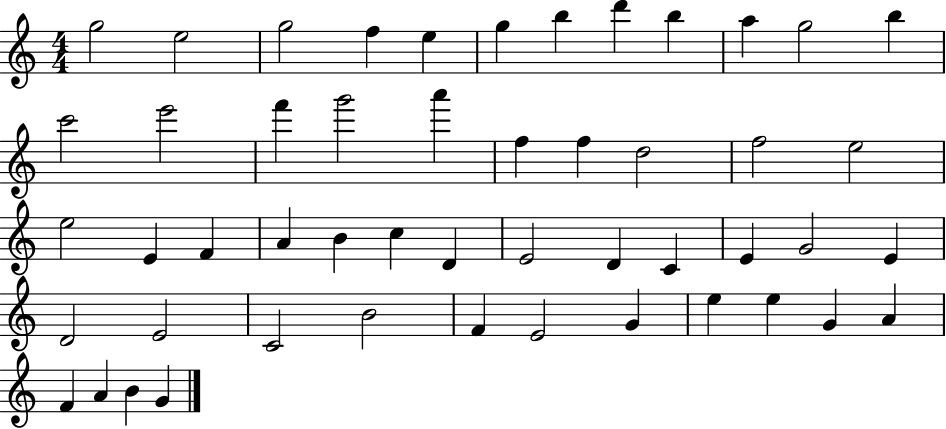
{
  \clef treble
  \numericTimeSignature
  \time 4/4
  \key c \major
  g''2 e''2 | g''2 f''4 e''4 | g''4 b''4 d'''4 b''4 | a''4 g''2 b''4 | \break c'''2 e'''2 | f'''4 g'''2 a'''4 | f''4 f''4 d''2 | f''2 e''2 | \break e''2 e'4 f'4 | a'4 b'4 c''4 d'4 | e'2 d'4 c'4 | e'4 g'2 e'4 | \break d'2 e'2 | c'2 b'2 | f'4 e'2 g'4 | e''4 e''4 g'4 a'4 | \break f'4 a'4 b'4 g'4 | \bar "|."
}